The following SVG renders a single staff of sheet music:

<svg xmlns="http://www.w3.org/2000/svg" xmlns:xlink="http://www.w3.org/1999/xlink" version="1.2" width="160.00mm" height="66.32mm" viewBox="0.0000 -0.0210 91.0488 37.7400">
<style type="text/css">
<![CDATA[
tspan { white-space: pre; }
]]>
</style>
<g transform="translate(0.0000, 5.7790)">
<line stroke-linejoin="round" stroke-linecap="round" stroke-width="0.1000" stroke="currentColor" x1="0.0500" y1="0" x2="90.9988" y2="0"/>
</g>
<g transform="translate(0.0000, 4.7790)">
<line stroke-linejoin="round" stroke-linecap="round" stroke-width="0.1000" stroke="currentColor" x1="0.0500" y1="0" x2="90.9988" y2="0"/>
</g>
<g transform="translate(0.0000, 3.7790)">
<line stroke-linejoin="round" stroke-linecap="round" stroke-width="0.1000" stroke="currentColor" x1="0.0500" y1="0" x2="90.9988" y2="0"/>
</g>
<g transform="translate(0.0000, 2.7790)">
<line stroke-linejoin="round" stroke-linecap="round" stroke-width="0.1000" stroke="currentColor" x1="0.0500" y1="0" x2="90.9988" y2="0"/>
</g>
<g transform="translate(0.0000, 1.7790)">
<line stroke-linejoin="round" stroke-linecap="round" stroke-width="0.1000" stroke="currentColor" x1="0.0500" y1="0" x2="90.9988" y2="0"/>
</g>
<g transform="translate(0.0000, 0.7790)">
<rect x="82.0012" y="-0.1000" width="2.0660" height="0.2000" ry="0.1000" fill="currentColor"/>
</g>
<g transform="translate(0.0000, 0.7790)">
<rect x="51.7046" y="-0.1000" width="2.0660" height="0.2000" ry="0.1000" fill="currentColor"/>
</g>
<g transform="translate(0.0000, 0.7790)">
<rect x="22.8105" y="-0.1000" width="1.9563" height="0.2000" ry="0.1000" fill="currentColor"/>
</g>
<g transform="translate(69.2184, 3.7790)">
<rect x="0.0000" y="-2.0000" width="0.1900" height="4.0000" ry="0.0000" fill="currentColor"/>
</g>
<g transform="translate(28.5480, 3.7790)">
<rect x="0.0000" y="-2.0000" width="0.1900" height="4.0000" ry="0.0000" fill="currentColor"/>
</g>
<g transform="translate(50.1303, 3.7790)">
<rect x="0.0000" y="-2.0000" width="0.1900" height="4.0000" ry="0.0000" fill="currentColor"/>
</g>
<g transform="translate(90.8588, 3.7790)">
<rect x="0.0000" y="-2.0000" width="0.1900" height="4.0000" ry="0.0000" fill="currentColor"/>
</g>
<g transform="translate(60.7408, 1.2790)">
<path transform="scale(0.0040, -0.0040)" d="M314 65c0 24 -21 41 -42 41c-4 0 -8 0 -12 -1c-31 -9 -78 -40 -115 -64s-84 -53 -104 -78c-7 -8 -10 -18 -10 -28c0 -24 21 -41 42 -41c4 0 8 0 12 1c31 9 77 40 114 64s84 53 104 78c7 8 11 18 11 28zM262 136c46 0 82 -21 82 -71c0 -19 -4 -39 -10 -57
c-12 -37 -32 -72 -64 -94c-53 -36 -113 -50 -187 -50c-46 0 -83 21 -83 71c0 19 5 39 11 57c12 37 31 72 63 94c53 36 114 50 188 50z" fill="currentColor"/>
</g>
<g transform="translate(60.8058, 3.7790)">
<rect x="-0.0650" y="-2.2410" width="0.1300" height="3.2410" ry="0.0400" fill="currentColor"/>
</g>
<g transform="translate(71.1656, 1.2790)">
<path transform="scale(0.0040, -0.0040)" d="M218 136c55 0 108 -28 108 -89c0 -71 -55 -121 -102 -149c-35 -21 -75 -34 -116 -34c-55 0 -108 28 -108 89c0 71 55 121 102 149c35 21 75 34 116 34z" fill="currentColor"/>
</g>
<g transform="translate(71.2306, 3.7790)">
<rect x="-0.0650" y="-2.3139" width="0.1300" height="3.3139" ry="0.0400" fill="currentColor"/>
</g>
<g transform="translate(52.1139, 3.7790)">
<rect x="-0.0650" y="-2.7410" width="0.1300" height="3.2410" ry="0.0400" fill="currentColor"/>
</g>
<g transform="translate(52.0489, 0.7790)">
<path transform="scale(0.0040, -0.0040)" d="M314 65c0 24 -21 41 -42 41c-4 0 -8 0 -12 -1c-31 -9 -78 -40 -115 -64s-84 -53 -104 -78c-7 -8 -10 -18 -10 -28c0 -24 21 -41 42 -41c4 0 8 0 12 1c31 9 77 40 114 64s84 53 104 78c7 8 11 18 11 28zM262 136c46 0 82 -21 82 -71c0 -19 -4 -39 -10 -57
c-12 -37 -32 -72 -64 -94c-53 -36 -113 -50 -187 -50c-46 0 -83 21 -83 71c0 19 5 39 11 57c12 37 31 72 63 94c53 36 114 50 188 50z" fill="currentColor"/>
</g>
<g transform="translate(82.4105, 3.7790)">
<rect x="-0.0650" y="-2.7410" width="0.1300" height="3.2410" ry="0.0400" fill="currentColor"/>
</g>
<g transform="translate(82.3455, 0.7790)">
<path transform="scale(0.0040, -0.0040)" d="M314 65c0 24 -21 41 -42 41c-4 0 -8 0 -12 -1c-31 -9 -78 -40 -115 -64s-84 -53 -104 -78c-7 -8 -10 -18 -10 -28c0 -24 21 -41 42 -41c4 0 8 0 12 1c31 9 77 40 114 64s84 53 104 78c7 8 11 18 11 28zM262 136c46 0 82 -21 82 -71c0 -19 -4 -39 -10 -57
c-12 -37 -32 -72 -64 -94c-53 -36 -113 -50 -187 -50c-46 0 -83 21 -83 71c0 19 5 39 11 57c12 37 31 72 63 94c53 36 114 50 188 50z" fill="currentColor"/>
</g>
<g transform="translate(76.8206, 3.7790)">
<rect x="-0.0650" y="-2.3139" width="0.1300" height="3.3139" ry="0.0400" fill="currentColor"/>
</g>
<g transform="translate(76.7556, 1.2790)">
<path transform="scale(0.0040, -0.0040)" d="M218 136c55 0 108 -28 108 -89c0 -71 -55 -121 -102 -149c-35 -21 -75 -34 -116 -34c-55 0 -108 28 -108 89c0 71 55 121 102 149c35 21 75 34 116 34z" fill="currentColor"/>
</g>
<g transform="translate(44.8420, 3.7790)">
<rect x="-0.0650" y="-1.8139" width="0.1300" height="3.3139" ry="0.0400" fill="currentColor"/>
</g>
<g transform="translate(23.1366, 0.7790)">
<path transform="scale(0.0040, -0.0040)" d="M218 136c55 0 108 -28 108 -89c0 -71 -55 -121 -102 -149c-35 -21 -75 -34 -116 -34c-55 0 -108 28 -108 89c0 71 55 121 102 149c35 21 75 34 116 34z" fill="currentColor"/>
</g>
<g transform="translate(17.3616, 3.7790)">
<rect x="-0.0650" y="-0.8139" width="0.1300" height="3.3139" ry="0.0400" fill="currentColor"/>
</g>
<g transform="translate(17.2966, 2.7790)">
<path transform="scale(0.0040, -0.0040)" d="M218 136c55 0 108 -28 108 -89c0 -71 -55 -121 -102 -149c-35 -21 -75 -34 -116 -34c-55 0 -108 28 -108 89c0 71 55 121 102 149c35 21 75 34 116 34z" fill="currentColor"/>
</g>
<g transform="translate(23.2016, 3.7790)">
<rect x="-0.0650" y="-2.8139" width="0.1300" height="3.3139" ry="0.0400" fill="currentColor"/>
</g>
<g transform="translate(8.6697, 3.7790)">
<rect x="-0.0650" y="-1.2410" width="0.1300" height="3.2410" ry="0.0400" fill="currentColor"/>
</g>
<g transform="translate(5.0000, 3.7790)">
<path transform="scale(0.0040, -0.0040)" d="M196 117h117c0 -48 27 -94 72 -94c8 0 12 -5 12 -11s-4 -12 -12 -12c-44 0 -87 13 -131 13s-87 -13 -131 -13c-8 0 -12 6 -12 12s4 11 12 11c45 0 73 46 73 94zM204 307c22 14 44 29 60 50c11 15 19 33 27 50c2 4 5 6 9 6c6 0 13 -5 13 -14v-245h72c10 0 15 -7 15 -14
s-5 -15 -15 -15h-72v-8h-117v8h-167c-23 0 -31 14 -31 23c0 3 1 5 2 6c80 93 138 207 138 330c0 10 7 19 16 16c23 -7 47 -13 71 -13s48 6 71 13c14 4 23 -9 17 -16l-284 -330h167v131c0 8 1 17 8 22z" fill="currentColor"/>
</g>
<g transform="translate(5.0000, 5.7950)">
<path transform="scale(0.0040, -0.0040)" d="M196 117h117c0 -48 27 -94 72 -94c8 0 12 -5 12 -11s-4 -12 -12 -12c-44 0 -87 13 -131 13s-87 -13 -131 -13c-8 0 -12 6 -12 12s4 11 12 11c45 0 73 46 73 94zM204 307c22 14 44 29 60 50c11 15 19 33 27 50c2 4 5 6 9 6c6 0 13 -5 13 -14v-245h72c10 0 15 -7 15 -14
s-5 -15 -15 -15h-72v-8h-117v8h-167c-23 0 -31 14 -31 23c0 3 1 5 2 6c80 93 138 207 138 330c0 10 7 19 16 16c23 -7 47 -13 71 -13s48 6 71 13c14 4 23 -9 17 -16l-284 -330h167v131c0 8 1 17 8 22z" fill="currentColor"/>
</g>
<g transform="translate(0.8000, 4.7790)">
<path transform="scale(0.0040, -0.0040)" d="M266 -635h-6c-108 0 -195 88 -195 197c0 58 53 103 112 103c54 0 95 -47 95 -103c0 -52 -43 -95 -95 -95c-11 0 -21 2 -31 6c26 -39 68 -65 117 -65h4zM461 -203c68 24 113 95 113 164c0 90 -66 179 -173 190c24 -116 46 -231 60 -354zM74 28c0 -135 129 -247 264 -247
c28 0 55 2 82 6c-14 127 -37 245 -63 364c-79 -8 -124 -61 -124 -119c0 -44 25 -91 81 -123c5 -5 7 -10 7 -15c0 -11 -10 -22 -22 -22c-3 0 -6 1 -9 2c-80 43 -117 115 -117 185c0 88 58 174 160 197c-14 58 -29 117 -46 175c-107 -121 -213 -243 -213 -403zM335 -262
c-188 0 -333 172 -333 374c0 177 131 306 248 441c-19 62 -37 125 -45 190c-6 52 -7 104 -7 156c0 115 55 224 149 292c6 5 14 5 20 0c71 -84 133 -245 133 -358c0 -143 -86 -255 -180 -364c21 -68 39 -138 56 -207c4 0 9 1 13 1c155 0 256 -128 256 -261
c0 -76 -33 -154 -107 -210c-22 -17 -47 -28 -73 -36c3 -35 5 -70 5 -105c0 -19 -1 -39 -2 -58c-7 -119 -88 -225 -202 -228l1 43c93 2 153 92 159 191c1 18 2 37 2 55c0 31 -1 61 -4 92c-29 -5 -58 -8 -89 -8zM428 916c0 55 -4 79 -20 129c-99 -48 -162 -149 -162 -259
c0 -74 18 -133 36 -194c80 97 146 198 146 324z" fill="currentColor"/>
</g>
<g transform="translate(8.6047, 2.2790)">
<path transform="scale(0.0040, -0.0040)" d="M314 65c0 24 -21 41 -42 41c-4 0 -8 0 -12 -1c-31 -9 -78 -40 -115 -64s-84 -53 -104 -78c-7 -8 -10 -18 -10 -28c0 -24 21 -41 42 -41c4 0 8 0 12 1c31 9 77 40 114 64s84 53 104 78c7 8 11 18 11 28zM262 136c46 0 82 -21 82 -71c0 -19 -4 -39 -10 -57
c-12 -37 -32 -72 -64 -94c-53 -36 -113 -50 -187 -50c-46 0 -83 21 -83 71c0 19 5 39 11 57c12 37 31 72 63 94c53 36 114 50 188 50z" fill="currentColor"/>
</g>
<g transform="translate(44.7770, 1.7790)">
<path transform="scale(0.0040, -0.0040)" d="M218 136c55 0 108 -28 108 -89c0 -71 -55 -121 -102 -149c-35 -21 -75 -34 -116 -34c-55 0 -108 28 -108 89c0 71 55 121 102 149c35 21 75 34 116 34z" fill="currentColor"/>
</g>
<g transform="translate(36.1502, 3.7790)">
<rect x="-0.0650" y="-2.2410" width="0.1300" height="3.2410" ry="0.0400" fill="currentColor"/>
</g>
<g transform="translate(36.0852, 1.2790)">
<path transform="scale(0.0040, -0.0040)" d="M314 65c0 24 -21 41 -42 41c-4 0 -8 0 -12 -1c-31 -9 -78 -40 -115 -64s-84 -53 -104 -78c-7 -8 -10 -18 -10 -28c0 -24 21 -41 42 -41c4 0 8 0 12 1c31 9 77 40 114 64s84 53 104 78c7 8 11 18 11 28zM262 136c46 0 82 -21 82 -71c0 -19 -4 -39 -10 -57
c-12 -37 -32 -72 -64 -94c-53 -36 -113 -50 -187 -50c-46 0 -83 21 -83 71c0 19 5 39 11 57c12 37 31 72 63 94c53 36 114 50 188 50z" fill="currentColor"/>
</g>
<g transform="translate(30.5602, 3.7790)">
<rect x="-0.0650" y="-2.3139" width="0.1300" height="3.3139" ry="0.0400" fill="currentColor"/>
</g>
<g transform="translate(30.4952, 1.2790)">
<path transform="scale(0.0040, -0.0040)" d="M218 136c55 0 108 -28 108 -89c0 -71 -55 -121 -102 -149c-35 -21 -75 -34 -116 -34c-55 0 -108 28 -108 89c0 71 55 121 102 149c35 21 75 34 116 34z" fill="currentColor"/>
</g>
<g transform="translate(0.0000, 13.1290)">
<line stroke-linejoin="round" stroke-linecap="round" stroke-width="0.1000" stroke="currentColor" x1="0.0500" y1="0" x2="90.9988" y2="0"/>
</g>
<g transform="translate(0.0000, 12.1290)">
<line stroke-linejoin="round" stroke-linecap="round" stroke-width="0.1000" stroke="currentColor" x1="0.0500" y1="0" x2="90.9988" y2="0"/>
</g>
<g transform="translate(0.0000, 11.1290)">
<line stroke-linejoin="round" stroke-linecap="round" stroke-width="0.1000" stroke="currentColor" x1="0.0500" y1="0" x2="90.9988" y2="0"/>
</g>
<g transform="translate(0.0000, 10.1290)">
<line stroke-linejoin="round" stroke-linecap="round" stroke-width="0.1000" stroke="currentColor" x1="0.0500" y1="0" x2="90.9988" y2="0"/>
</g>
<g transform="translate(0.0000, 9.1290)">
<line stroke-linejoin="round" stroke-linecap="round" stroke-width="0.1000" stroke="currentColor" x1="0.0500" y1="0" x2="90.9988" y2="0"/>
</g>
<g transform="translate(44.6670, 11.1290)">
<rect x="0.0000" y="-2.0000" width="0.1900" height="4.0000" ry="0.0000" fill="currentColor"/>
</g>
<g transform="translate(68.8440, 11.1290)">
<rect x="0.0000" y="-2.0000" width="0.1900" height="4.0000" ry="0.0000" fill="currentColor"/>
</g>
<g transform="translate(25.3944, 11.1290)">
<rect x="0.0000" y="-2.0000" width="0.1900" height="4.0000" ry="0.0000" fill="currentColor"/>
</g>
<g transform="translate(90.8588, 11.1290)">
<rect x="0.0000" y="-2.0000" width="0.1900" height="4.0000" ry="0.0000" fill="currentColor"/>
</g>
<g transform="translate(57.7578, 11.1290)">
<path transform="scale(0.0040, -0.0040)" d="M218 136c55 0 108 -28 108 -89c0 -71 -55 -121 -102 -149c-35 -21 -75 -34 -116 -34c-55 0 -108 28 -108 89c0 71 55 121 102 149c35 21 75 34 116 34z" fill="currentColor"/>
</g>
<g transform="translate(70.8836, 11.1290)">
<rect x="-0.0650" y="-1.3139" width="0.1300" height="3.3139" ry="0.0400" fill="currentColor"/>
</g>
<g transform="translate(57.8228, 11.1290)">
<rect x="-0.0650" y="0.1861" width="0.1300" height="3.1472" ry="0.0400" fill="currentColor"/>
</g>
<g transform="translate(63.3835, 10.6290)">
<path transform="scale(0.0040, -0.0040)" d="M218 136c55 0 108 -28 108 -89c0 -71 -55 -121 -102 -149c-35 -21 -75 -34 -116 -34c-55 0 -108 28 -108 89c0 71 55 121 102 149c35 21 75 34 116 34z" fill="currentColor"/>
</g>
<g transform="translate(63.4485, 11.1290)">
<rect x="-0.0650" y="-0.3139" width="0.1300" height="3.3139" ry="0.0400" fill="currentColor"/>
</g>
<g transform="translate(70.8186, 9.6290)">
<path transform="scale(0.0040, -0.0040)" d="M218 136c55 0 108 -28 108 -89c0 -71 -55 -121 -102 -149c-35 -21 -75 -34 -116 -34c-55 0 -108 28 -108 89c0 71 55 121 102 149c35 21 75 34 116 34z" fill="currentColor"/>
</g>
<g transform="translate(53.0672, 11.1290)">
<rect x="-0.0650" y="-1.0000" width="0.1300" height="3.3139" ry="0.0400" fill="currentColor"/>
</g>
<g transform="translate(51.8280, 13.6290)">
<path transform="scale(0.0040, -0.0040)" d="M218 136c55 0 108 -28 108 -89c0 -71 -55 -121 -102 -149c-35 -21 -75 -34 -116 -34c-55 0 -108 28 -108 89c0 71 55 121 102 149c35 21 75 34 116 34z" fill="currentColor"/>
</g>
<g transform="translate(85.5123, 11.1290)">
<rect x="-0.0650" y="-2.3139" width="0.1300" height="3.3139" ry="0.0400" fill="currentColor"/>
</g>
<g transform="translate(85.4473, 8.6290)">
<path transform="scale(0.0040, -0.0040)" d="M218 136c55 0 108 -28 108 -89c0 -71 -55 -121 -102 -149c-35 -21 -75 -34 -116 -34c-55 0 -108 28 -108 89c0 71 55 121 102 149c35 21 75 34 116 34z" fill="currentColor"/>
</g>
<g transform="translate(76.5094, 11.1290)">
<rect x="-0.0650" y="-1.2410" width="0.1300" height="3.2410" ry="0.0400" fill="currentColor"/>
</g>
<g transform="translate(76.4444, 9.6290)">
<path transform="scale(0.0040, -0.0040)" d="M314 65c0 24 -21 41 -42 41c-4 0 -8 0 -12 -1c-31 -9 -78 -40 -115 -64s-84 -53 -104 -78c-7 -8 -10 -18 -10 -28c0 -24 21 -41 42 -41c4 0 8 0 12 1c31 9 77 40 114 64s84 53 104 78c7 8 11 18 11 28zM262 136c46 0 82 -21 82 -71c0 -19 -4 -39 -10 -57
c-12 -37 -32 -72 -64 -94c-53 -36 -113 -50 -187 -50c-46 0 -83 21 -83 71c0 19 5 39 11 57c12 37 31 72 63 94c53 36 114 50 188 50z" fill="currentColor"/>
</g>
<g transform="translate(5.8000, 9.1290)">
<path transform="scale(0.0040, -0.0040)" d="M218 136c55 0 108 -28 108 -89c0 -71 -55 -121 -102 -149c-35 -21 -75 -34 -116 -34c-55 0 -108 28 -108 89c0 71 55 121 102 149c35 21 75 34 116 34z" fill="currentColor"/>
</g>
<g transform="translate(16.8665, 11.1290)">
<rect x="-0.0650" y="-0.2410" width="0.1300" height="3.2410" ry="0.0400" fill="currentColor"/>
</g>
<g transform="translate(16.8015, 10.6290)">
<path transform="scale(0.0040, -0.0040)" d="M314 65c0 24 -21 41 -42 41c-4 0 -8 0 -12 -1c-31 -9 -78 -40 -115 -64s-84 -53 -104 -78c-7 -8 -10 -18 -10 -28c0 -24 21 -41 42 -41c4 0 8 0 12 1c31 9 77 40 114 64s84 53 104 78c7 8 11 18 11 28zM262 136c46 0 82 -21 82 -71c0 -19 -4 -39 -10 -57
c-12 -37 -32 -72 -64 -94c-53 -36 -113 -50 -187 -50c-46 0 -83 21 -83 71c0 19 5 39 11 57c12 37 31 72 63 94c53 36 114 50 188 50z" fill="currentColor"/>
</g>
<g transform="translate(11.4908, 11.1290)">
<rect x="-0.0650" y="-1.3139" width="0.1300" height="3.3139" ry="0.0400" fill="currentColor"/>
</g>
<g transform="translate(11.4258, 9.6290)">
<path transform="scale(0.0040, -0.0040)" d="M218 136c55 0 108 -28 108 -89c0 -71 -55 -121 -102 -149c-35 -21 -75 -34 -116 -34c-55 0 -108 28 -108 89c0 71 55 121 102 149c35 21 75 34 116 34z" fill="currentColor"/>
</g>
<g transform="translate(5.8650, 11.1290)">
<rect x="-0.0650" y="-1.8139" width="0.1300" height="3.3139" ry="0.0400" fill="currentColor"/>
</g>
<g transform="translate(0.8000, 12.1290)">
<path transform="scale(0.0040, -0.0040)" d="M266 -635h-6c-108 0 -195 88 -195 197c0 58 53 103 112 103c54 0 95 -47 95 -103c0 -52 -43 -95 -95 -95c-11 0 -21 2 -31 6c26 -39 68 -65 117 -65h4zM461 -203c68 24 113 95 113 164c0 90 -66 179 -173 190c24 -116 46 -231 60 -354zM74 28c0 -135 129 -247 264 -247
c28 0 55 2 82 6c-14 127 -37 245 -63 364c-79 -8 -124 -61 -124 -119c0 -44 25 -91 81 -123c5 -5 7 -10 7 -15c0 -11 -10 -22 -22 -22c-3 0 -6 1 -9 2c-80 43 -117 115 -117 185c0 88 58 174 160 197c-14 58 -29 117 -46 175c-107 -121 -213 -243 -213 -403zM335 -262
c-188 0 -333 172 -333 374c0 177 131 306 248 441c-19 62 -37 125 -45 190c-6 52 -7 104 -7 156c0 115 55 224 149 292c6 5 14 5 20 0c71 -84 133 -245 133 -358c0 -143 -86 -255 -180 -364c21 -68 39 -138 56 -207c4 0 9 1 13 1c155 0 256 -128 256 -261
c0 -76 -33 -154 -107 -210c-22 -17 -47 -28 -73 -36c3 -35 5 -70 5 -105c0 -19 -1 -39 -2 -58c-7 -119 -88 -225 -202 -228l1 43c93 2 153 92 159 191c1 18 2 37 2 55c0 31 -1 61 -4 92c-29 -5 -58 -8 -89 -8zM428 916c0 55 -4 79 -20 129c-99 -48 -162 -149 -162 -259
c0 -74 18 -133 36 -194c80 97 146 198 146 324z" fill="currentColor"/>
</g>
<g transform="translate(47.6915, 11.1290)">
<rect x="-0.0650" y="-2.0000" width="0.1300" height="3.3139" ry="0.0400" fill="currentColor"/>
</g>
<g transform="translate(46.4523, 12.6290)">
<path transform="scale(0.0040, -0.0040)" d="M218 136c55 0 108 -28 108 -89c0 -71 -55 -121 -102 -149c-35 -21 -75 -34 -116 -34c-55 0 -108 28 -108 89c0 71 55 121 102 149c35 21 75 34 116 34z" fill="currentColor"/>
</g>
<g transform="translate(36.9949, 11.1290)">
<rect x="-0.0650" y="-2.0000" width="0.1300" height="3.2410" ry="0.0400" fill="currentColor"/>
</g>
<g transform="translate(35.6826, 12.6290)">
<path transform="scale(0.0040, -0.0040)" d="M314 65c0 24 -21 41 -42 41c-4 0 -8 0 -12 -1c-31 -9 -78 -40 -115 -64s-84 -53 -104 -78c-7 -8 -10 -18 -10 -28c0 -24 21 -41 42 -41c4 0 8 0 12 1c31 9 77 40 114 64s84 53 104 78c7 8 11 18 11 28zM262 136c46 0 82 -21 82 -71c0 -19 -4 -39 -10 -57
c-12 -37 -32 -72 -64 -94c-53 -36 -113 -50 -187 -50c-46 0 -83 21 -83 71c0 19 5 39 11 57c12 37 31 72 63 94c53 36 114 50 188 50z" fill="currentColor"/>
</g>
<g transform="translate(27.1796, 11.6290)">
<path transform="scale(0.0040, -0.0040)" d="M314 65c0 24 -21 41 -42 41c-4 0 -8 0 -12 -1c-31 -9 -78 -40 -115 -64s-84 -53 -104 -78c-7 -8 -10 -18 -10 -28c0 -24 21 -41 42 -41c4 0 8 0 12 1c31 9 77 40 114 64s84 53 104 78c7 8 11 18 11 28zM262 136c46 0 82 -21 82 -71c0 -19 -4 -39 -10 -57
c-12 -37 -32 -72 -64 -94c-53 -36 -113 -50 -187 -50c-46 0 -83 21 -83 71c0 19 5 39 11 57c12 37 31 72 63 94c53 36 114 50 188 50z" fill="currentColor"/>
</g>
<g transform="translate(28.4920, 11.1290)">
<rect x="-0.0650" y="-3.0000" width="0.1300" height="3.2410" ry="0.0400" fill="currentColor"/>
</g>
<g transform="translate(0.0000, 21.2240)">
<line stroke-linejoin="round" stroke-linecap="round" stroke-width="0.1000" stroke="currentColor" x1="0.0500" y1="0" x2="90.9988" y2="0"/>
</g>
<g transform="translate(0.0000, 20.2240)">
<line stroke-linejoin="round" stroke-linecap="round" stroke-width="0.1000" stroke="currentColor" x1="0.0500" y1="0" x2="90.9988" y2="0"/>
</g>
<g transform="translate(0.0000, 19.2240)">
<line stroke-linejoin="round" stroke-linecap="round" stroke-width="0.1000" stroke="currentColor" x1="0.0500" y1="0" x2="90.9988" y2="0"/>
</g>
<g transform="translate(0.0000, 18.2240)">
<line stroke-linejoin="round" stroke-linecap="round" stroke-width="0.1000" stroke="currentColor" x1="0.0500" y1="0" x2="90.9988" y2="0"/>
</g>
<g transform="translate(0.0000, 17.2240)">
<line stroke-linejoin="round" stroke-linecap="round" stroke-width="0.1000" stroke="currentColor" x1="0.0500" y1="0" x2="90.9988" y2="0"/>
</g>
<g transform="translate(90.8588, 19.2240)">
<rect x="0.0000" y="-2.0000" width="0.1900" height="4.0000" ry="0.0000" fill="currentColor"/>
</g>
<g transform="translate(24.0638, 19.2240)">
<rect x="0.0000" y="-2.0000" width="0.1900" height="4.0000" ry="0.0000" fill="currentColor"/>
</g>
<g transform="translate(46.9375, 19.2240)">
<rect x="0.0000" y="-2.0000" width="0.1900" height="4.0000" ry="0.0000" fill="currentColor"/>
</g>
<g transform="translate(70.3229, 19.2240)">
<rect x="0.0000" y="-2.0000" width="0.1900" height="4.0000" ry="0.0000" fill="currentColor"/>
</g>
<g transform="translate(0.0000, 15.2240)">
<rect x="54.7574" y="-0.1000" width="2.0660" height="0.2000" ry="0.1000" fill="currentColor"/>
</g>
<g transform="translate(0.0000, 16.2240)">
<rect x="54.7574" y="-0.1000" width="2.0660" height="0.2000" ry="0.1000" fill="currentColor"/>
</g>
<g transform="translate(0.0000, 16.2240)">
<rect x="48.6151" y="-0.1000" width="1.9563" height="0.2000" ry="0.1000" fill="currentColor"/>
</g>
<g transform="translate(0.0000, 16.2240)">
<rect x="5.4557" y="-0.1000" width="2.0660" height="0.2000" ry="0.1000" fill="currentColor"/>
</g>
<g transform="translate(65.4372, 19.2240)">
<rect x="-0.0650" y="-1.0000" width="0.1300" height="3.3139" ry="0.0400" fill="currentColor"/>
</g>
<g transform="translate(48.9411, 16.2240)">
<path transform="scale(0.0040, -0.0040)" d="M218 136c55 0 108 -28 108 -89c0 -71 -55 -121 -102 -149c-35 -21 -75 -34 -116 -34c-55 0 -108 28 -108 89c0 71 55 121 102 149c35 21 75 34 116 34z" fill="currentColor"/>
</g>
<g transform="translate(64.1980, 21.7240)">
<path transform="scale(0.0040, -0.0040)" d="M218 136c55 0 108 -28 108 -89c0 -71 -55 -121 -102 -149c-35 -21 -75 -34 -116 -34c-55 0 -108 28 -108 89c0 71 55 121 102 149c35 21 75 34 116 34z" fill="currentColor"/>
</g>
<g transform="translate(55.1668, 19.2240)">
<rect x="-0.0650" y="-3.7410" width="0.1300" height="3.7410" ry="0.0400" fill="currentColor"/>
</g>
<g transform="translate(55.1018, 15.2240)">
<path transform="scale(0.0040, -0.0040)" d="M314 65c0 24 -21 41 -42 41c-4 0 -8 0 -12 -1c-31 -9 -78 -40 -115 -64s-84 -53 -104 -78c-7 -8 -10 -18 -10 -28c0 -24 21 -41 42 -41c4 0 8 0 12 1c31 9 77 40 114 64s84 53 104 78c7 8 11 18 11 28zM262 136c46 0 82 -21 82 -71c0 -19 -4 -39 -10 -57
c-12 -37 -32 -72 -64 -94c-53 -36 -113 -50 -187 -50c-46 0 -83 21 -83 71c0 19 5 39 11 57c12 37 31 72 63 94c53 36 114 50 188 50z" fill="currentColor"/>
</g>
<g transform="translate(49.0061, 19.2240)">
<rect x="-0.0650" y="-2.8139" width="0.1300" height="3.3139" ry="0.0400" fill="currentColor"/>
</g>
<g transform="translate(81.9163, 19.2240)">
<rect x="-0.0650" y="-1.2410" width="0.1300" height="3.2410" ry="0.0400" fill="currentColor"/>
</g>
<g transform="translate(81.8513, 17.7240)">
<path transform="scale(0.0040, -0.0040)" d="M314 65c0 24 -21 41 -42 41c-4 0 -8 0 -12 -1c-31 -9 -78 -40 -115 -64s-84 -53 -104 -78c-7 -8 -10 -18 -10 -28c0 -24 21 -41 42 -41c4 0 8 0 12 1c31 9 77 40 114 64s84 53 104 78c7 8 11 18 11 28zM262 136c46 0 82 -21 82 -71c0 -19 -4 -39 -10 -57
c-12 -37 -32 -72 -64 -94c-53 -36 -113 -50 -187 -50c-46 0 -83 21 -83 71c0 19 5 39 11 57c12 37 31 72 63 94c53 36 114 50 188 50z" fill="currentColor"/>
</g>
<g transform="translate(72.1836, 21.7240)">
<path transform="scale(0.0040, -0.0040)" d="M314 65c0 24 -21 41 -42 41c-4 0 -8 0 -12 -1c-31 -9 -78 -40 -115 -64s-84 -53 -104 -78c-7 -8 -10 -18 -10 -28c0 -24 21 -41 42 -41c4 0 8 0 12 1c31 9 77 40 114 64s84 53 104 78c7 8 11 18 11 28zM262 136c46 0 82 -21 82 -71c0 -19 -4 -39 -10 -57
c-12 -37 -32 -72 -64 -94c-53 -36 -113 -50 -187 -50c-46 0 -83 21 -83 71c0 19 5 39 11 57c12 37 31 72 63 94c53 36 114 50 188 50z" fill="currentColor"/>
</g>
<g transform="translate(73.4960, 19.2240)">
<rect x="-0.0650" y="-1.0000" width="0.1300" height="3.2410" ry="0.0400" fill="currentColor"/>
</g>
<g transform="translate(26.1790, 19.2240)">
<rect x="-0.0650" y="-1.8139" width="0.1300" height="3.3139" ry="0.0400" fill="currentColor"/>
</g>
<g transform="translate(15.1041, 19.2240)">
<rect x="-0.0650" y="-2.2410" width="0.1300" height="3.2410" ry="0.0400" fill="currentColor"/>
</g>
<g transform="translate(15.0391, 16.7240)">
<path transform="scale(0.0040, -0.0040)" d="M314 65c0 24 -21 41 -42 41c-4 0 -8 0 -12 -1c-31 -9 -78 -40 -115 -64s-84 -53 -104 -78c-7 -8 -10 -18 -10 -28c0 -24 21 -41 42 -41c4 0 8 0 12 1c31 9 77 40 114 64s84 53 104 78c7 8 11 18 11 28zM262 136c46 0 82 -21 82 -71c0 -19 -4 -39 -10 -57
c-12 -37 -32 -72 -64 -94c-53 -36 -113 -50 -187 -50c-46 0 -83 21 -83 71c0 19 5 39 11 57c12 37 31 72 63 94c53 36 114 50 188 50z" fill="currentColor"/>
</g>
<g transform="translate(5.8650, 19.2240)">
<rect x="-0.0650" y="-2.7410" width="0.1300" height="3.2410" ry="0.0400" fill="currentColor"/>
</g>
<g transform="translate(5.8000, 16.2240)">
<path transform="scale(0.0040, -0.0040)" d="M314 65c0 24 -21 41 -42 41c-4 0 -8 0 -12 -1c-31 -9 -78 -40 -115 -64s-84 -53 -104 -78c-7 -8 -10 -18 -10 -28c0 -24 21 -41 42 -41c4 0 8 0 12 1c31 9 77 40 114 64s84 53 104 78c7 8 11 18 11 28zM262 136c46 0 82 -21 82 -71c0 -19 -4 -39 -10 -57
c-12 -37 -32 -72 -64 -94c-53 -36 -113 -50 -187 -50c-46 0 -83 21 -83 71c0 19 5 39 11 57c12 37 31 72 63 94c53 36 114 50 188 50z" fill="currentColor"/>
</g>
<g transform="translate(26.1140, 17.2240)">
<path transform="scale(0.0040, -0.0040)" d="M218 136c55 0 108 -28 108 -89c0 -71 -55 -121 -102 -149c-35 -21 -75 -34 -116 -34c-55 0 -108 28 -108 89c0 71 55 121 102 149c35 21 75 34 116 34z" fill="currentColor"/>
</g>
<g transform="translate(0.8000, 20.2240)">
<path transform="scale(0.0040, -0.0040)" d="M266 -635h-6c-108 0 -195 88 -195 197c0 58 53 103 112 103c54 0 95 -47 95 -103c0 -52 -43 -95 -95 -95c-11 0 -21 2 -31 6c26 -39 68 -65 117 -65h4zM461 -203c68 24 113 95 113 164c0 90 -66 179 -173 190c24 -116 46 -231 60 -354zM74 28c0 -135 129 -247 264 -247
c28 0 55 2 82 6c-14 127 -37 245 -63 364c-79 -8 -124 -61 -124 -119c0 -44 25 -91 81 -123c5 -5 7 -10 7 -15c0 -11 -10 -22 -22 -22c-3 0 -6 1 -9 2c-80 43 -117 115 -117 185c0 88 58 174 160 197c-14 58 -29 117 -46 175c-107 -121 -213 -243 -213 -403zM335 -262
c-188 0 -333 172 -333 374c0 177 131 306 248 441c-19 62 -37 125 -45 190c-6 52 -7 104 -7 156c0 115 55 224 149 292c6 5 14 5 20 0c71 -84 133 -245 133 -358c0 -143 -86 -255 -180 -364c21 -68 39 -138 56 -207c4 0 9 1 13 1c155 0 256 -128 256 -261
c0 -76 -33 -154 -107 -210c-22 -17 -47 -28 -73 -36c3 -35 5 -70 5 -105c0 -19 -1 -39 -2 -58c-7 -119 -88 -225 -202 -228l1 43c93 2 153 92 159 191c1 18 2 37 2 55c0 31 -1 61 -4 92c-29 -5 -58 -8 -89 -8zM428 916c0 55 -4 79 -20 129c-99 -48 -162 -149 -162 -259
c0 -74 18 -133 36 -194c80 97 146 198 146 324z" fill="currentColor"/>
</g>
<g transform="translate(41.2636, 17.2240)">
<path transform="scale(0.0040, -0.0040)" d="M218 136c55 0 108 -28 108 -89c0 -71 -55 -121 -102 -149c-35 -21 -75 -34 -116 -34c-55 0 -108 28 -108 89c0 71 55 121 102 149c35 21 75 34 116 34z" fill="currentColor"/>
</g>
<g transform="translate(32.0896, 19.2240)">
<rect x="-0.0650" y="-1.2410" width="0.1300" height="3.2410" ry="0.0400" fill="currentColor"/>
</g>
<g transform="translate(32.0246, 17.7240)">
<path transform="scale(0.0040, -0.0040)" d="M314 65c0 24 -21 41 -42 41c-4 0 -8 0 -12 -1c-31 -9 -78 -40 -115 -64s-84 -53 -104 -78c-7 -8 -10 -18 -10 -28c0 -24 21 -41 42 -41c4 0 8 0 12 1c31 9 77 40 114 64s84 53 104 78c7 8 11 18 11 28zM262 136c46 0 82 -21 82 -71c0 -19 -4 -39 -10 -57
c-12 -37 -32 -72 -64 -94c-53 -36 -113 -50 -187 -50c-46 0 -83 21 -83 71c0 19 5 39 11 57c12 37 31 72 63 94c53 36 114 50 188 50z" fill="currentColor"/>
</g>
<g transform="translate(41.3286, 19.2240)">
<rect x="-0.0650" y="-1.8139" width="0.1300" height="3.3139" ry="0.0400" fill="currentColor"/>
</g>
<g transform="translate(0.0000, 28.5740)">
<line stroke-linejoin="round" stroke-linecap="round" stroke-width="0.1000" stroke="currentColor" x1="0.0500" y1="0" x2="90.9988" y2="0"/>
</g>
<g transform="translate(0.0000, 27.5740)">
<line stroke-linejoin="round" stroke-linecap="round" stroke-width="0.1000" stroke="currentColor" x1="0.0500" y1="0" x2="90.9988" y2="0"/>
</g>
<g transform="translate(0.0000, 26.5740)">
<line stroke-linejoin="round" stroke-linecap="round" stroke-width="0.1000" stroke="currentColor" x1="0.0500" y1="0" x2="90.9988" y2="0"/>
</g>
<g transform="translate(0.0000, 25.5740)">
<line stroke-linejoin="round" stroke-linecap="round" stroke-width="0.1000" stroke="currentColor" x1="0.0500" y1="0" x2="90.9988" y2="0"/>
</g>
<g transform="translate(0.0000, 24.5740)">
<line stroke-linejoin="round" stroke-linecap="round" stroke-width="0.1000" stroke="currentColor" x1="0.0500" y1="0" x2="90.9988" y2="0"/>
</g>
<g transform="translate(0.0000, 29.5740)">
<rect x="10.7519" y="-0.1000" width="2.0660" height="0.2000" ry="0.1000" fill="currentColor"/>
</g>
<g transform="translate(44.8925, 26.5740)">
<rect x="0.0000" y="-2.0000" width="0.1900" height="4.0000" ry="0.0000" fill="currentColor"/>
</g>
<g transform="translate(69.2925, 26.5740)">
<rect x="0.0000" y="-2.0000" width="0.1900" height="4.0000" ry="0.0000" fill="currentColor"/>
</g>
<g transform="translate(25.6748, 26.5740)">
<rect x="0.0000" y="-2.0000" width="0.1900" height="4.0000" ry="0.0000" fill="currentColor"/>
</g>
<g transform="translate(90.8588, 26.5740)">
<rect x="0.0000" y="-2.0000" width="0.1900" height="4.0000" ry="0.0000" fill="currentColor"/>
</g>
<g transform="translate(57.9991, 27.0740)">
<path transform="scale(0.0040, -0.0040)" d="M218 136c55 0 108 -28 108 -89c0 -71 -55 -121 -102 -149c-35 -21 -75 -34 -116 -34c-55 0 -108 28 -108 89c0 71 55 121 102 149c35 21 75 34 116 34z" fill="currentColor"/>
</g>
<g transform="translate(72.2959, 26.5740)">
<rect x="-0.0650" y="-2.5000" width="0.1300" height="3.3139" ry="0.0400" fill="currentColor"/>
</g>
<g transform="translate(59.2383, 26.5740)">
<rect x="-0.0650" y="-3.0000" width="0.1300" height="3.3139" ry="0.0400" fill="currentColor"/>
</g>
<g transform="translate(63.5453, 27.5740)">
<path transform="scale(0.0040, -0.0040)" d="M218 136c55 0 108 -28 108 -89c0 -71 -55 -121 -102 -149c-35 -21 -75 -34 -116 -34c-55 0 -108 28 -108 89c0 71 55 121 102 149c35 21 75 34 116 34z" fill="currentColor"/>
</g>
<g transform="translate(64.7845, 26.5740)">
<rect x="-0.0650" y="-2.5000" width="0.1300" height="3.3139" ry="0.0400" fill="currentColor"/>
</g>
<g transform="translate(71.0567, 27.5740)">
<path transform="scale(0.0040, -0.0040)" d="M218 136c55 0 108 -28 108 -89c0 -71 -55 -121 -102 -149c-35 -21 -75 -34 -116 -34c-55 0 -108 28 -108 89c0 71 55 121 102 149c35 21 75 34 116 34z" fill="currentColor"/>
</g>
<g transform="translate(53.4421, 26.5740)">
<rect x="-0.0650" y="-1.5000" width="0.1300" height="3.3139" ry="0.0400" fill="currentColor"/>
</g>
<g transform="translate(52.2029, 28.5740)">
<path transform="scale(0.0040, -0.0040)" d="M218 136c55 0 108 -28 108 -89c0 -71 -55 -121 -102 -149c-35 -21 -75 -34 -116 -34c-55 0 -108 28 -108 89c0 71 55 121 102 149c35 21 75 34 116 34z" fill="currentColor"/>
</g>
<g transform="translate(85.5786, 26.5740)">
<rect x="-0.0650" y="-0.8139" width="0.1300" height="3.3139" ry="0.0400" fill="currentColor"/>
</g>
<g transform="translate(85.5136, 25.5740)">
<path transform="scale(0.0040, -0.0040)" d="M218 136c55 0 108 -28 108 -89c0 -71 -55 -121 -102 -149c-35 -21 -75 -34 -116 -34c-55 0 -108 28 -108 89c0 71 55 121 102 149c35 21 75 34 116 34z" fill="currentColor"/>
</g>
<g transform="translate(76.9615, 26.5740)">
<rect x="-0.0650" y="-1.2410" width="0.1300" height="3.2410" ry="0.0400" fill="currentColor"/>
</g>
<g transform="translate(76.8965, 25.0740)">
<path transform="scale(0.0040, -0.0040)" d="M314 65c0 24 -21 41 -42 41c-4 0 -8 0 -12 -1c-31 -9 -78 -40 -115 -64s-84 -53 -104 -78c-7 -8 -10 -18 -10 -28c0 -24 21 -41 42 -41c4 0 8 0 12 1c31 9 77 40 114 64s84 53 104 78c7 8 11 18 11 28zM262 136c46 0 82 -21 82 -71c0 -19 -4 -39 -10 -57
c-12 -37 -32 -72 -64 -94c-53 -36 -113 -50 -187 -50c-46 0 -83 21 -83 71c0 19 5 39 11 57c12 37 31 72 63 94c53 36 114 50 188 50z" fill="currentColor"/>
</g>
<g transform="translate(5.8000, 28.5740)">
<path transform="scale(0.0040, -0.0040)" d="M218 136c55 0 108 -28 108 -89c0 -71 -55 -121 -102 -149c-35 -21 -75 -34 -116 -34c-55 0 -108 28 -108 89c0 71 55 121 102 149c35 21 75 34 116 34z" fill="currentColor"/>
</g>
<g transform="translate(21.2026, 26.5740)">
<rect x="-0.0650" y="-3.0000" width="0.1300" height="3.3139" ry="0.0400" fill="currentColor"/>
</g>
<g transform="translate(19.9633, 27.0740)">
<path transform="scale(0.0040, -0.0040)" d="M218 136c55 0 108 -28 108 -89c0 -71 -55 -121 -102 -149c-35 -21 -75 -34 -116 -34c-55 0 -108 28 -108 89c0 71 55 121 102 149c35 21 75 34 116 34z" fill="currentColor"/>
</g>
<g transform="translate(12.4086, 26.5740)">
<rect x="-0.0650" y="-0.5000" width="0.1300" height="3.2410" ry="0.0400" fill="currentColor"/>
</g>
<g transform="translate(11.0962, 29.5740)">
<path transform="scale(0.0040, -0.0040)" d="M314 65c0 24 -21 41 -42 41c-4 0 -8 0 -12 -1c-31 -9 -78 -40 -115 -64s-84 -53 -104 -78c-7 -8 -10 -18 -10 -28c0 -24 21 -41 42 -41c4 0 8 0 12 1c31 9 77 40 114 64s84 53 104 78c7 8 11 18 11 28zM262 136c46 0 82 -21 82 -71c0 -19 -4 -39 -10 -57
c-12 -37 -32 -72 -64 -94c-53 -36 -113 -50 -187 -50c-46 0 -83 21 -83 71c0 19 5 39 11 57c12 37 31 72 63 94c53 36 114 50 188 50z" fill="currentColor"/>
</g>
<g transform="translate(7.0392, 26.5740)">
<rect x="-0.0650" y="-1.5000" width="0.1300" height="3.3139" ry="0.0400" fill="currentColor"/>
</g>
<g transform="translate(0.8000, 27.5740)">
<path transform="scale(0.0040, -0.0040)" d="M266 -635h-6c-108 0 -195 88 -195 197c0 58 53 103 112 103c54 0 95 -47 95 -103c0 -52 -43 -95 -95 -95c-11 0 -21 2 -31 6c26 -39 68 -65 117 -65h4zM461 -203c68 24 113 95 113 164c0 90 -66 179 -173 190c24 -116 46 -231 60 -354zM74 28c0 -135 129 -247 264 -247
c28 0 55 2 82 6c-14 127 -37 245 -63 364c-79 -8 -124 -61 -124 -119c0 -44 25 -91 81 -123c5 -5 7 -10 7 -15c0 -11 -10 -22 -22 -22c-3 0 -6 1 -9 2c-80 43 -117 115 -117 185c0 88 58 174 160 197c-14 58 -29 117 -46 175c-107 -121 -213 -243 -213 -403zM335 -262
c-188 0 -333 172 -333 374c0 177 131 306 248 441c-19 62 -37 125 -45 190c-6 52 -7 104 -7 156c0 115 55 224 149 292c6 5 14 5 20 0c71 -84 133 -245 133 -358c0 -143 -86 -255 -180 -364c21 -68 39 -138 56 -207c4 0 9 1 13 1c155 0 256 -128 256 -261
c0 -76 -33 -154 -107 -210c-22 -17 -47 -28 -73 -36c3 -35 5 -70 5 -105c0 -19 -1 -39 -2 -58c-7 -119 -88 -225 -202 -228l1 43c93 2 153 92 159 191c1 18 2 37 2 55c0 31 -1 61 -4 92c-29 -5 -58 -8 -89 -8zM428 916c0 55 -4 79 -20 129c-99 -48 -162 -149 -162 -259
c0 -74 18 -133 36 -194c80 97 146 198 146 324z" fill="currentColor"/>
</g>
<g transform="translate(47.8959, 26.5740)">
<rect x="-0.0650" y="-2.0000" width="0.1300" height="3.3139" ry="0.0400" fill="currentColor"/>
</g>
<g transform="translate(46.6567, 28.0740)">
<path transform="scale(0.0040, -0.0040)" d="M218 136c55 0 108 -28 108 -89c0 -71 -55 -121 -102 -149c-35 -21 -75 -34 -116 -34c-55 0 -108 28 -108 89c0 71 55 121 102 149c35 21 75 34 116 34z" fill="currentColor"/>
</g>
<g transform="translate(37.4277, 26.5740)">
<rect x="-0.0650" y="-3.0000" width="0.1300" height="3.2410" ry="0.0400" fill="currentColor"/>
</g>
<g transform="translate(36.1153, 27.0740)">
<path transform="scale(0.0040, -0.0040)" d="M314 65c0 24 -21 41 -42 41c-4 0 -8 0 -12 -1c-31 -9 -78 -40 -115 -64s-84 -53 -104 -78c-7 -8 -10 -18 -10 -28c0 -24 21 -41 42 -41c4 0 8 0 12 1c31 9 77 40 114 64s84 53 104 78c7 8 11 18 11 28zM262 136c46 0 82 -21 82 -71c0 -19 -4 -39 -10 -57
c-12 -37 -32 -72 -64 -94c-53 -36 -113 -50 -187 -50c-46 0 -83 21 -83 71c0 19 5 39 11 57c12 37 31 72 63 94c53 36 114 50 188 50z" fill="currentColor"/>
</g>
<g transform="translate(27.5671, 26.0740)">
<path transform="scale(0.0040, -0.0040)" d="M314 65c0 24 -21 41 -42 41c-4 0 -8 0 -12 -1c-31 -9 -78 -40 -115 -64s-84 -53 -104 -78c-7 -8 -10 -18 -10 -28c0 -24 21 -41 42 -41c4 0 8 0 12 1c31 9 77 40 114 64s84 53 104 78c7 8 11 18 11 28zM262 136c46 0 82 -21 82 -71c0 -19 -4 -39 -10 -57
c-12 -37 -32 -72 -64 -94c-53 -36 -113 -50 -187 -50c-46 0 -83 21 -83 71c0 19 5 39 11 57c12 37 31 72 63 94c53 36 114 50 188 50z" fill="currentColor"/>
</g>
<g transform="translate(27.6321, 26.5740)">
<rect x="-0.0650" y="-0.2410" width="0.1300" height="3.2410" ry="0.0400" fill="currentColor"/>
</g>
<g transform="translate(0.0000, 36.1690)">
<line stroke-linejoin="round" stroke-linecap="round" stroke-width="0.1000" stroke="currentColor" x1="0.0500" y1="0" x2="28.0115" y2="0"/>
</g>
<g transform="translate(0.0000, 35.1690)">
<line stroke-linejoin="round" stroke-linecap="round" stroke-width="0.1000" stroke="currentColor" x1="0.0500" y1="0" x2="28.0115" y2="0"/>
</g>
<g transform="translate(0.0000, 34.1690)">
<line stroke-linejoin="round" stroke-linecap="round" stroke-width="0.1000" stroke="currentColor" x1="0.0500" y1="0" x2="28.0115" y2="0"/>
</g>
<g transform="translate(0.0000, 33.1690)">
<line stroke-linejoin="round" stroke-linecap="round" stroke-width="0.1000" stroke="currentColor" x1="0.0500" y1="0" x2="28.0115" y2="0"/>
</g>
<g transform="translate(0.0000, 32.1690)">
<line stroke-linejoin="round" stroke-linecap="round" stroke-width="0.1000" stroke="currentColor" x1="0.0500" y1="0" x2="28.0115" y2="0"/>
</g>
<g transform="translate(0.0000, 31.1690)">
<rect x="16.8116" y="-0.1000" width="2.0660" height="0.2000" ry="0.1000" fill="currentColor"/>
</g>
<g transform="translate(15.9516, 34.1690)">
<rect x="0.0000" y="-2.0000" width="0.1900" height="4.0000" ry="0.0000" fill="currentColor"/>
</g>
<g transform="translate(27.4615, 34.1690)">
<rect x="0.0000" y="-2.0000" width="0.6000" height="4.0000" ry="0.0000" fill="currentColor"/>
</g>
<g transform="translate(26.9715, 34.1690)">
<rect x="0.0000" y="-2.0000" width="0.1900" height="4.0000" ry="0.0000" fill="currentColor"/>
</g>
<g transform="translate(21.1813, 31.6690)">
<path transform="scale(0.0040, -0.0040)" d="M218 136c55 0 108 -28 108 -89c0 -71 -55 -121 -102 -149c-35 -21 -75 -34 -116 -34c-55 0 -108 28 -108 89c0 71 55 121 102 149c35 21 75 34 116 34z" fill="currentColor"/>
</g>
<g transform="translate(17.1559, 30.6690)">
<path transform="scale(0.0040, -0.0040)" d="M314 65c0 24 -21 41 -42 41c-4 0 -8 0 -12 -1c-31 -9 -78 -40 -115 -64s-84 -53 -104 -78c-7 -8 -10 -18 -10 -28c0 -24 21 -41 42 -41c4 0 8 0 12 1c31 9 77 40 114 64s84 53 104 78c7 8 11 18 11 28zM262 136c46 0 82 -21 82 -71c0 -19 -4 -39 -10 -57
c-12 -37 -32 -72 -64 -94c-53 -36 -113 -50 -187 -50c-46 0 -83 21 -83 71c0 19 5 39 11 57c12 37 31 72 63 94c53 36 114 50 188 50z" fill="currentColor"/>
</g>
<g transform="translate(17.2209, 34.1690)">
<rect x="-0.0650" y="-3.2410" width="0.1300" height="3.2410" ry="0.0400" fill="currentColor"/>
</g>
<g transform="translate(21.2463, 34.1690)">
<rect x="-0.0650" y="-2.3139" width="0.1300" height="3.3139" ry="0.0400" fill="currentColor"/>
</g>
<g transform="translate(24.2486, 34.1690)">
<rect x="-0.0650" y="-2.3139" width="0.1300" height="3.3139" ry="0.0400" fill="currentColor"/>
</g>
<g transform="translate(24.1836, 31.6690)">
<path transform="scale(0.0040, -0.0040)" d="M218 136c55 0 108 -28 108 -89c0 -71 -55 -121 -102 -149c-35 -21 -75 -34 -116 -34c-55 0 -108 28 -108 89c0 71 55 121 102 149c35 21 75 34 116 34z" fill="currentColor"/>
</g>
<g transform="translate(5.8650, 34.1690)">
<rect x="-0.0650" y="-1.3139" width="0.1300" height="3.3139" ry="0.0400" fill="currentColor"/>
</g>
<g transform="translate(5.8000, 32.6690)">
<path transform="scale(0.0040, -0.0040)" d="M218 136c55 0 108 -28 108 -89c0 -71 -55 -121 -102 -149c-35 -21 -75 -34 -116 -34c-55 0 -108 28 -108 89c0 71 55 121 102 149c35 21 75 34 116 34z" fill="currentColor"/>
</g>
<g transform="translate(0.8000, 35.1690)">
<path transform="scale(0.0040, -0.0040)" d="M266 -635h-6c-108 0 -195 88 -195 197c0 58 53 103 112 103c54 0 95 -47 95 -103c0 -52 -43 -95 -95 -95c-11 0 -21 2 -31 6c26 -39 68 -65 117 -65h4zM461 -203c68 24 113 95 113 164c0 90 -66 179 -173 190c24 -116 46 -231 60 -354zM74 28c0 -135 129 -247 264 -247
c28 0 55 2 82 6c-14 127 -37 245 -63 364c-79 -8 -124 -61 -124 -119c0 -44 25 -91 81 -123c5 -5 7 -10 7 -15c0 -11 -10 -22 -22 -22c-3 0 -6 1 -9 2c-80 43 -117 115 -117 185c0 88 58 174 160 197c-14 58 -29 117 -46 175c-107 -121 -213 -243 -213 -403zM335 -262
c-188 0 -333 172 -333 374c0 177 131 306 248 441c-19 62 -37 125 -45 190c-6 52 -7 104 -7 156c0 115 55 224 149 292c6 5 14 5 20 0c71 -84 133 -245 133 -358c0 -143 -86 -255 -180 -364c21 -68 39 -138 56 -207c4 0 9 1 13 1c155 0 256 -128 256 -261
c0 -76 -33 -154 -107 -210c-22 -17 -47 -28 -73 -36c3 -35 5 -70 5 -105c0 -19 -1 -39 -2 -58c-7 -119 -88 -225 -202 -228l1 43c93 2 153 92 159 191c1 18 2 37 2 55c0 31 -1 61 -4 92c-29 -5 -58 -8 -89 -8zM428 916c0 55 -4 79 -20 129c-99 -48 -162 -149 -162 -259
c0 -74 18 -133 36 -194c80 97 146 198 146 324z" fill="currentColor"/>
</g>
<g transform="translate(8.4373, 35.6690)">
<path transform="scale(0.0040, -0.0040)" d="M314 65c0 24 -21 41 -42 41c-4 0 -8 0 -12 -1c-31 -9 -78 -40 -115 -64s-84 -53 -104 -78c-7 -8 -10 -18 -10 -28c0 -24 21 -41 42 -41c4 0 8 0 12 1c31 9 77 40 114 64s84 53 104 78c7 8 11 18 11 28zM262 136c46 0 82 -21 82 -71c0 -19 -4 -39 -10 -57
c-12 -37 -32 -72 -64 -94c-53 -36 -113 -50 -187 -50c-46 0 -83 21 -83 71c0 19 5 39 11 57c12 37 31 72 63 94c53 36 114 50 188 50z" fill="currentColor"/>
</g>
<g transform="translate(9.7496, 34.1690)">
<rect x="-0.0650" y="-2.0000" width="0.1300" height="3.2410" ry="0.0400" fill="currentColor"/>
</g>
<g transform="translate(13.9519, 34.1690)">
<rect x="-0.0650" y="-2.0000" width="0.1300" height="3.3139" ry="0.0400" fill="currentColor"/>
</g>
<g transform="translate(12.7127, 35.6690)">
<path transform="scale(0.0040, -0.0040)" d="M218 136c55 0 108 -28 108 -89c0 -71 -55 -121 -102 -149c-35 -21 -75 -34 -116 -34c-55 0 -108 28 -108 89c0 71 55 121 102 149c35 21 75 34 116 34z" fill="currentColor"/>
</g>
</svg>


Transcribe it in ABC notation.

X:1
T:
M:4/4
L:1/8
K:C
e4 d2 a2 | g2 g4 f2 | a4 g4 | g2 g2 a4 |
f2 e2 c4 | A4 F4 | F2 D2 B2 c2 | e2 e4 g2 |
a4 g4 | f2 e4 f2 | a2 c'4 D2 | D4 e4 |
E2 C4 A2 | c4 A4 | F2 E2 A2 G2 | G2 e4 d2 |
e2 F4 F2 | b4 g2 g2 |]